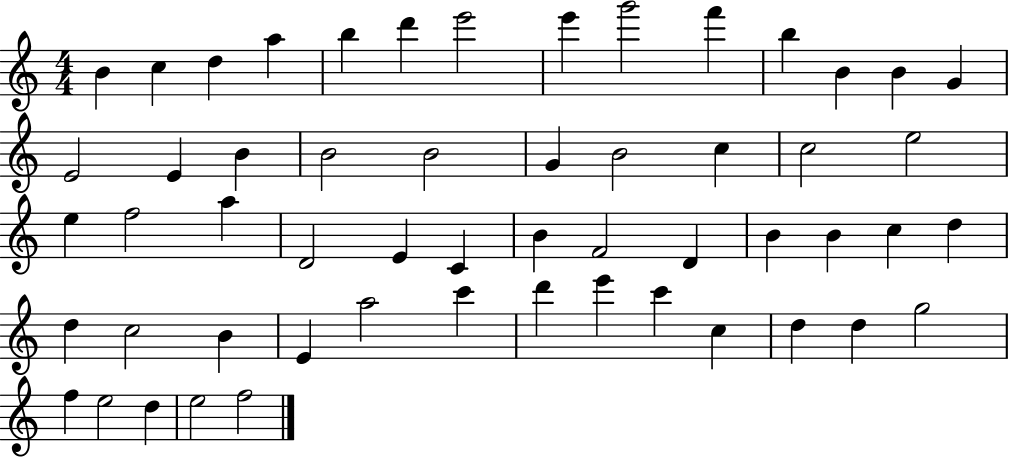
B4/q C5/q D5/q A5/q B5/q D6/q E6/h E6/q G6/h F6/q B5/q B4/q B4/q G4/q E4/h E4/q B4/q B4/h B4/h G4/q B4/h C5/q C5/h E5/h E5/q F5/h A5/q D4/h E4/q C4/q B4/q F4/h D4/q B4/q B4/q C5/q D5/q D5/q C5/h B4/q E4/q A5/h C6/q D6/q E6/q C6/q C5/q D5/q D5/q G5/h F5/q E5/h D5/q E5/h F5/h